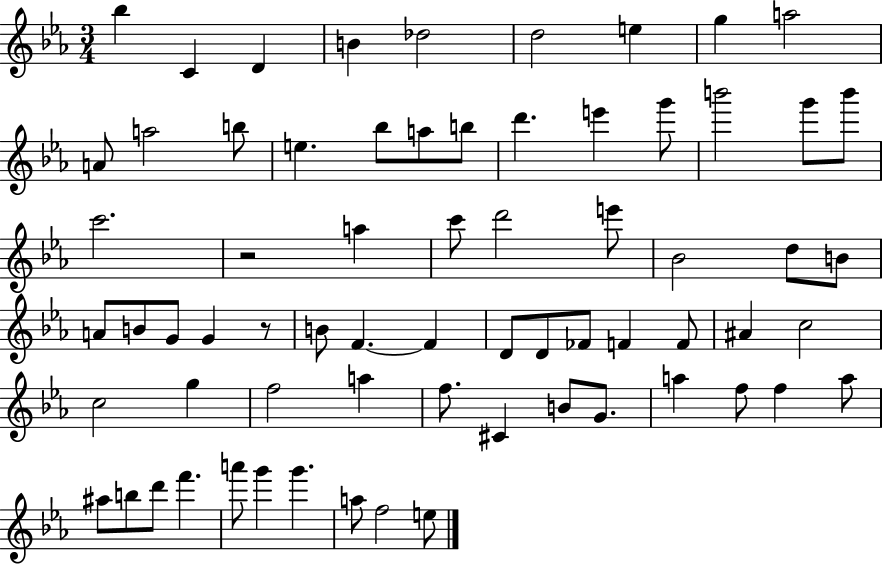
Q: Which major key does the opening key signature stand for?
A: Eb major